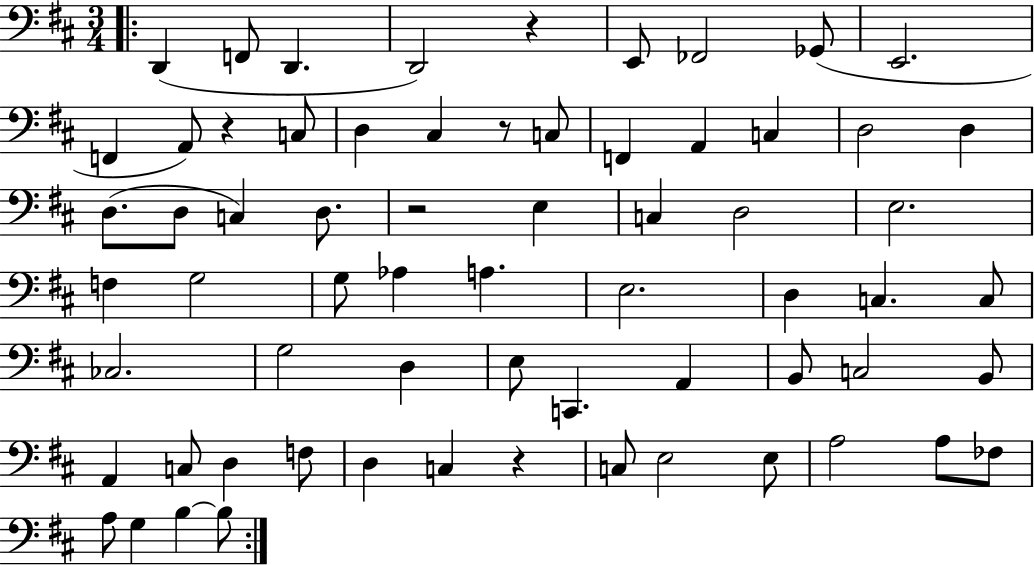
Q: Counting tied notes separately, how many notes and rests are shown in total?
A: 66